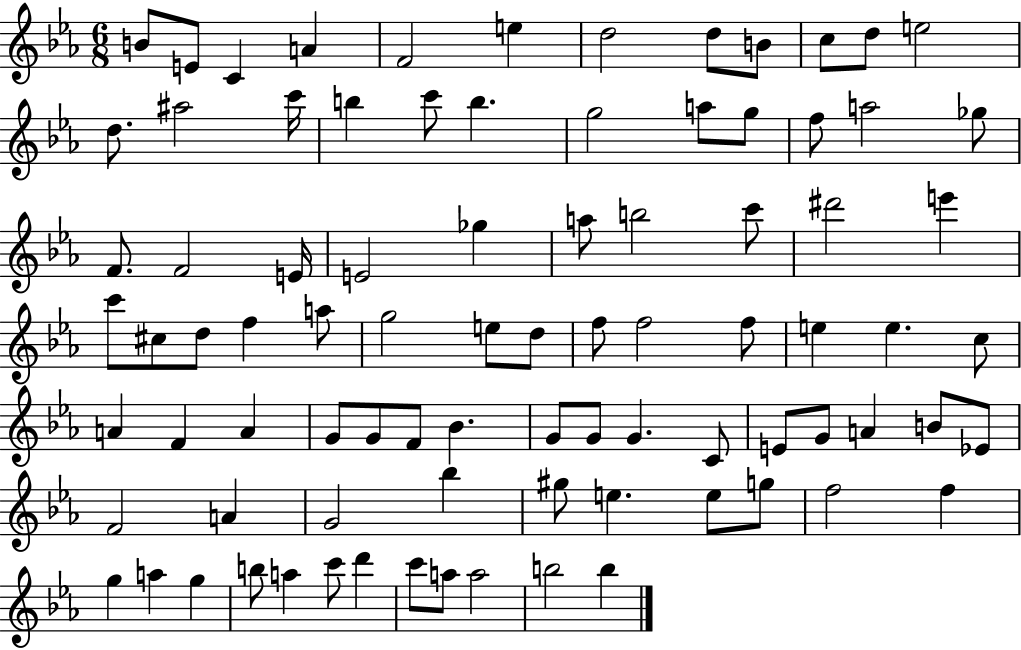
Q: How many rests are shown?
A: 0